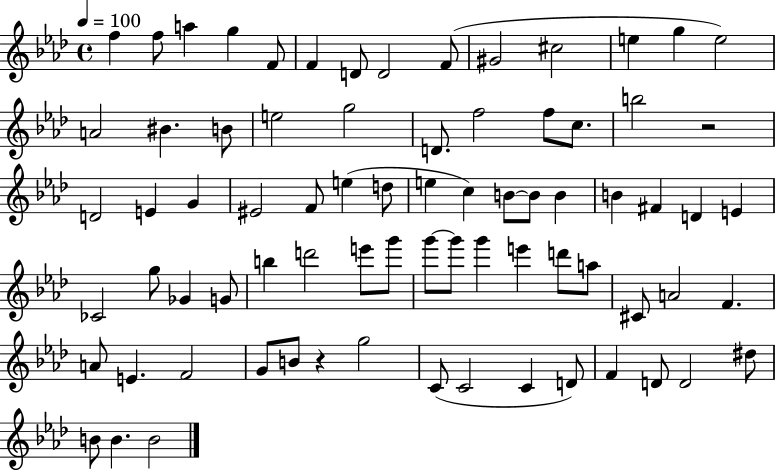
F5/q F5/e A5/q G5/q F4/e F4/q D4/e D4/h F4/e G#4/h C#5/h E5/q G5/q E5/h A4/h B#4/q. B4/e E5/h G5/h D4/e. F5/h F5/e C5/e. B5/h R/h D4/h E4/q G4/q E#4/h F4/e E5/q D5/e E5/q C5/q B4/e B4/e B4/q B4/q F#4/q D4/q E4/q Cb4/h G5/e Gb4/q G4/e B5/q D6/h E6/e G6/e G6/e G6/e G6/q E6/q D6/e A5/e C#4/e A4/h F4/q. A4/e E4/q. F4/h G4/e B4/e R/q G5/h C4/e C4/h C4/q D4/e F4/q D4/e D4/h D#5/e B4/e B4/q. B4/h